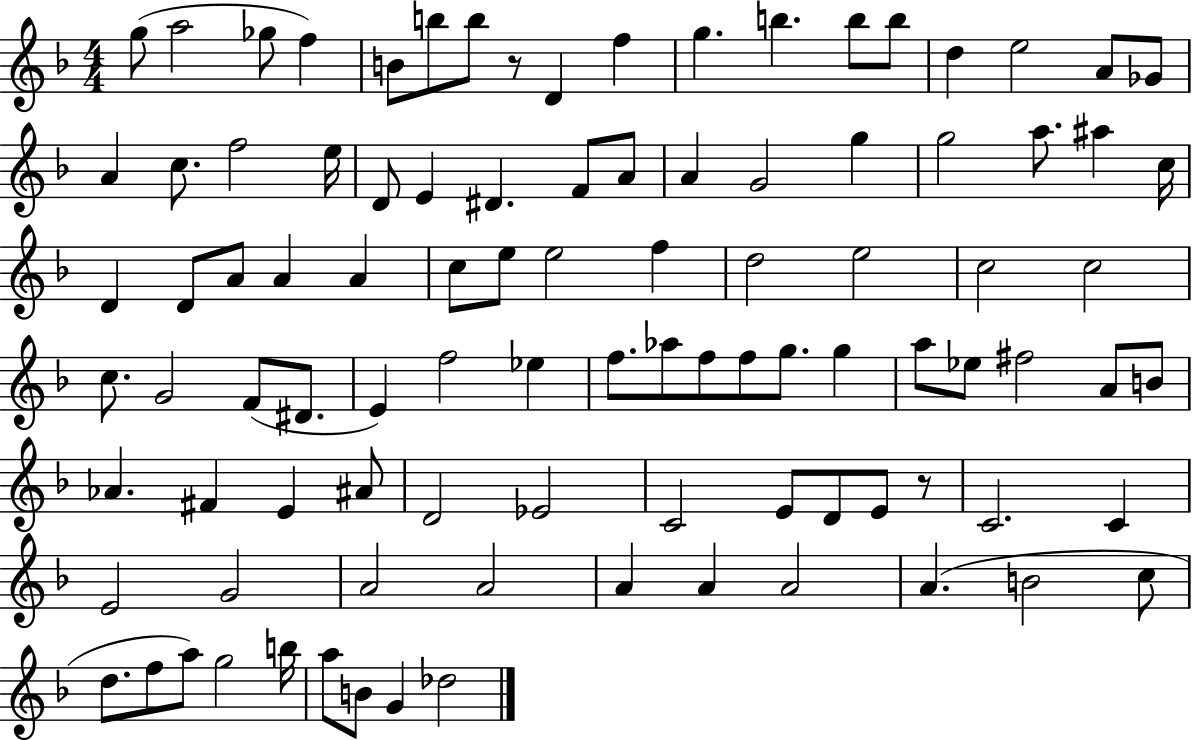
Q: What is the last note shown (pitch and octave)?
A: Db5